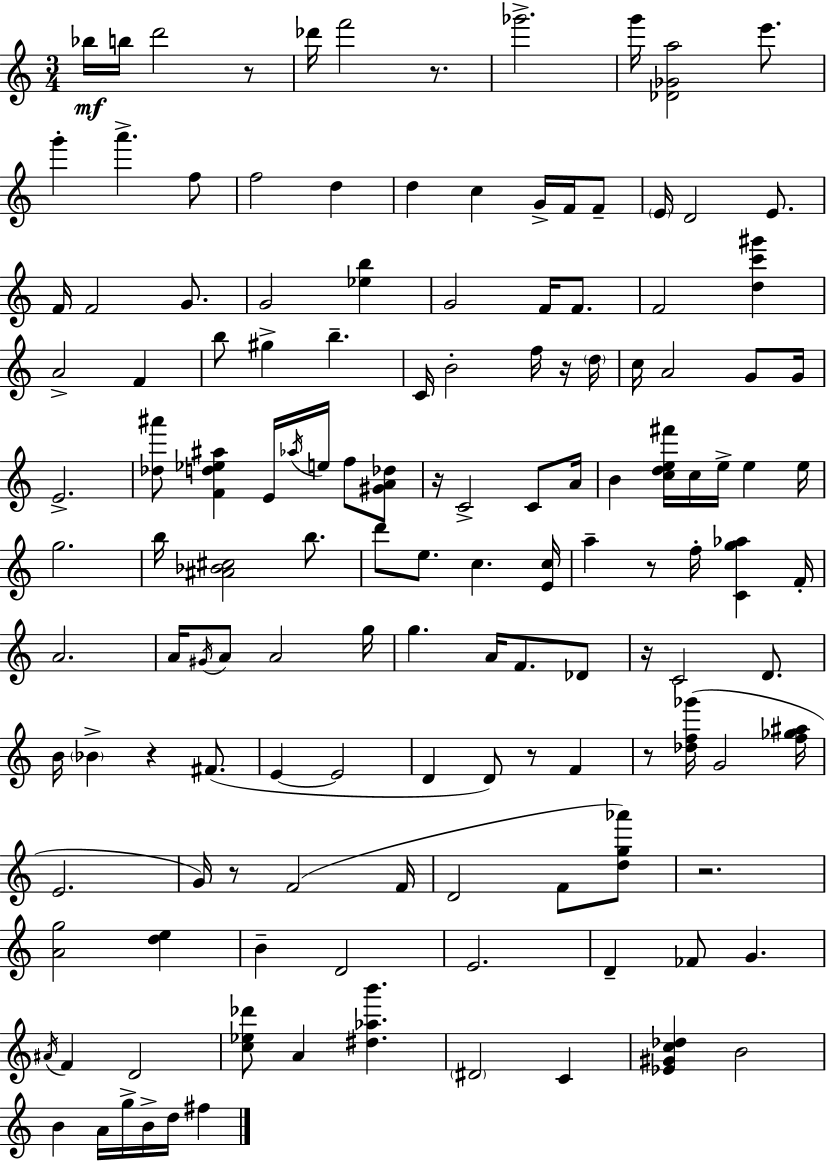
Bb5/s B5/s D6/h R/e Db6/s F6/h R/e. Gb6/h. G6/s [Db4,Gb4,A5]/h E6/e. G6/q A6/q. F5/e F5/h D5/q D5/q C5/q G4/s F4/s F4/e E4/s D4/h E4/e. F4/s F4/h G4/e. G4/h [Eb5,B5]/q G4/h F4/s F4/e. F4/h [D5,C6,G#6]/q A4/h F4/q B5/e G#5/q B5/q. C4/s B4/h F5/s R/s D5/s C5/s A4/h G4/e G4/s E4/h. [Db5,A#6]/e [F4,D5,Eb5,A#5]/q E4/s {Ab5/s} E5/s F5/e [G#4,A4,Db5]/e R/s C4/h C4/e A4/s B4/q [C5,D5,E5,F#6]/s C5/s E5/s E5/q E5/s G5/h. B5/s [A#4,Bb4,C#5]/h B5/e. D6/e E5/e. C5/q. [E4,C5]/s A5/q R/e F5/s [C4,G5,Ab5]/q F4/s A4/h. A4/s {G#4/s} A4/e A4/h G5/s G5/q. A4/s F4/e. Db4/e R/s C4/h D4/e. B4/s Bb4/q R/q F#4/e. E4/q E4/h D4/q D4/e R/e F4/q R/e [Db5,F5,Gb6]/s G4/h [F5,Gb5,A#5]/s E4/h. G4/s R/e F4/h F4/s D4/h F4/e [D5,G5,Ab6]/e R/h. [A4,G5]/h [D5,E5]/q B4/q D4/h E4/h. D4/q Fb4/e G4/q. {A#4/s} F4/q D4/h [C5,Eb5,Db6]/e A4/q [D#5,Ab5,B6]/q. D#4/h C4/q [Eb4,G#4,C5,Db5]/q B4/h B4/q A4/s G5/s B4/s D5/s F#5/q